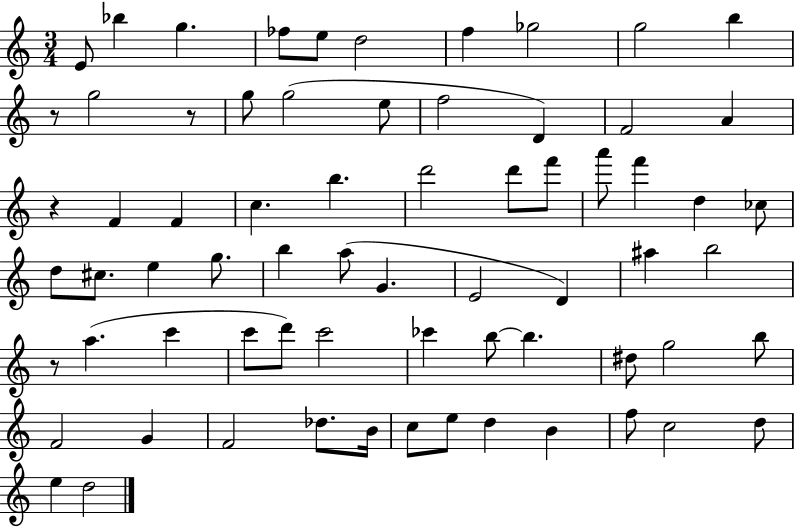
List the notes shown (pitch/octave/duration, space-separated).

E4/e Bb5/q G5/q. Fb5/e E5/e D5/h F5/q Gb5/h G5/h B5/q R/e G5/h R/e G5/e G5/h E5/e F5/h D4/q F4/h A4/q R/q F4/q F4/q C5/q. B5/q. D6/h D6/e F6/e A6/e F6/q D5/q Cb5/e D5/e C#5/e. E5/q G5/e. B5/q A5/e G4/q. E4/h D4/q A#5/q B5/h R/e A5/q. C6/q C6/e D6/e C6/h Cb6/q B5/e B5/q. D#5/e G5/h B5/e F4/h G4/q F4/h Db5/e. B4/s C5/e E5/e D5/q B4/q F5/e C5/h D5/e E5/q D5/h